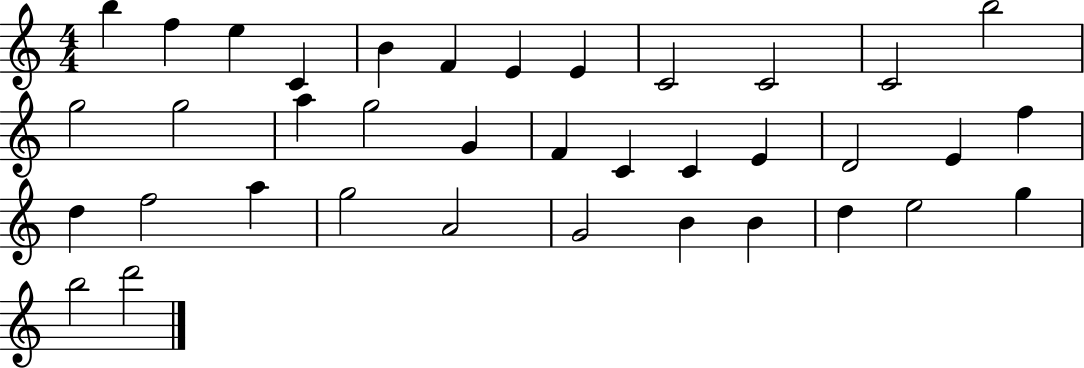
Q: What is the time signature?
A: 4/4